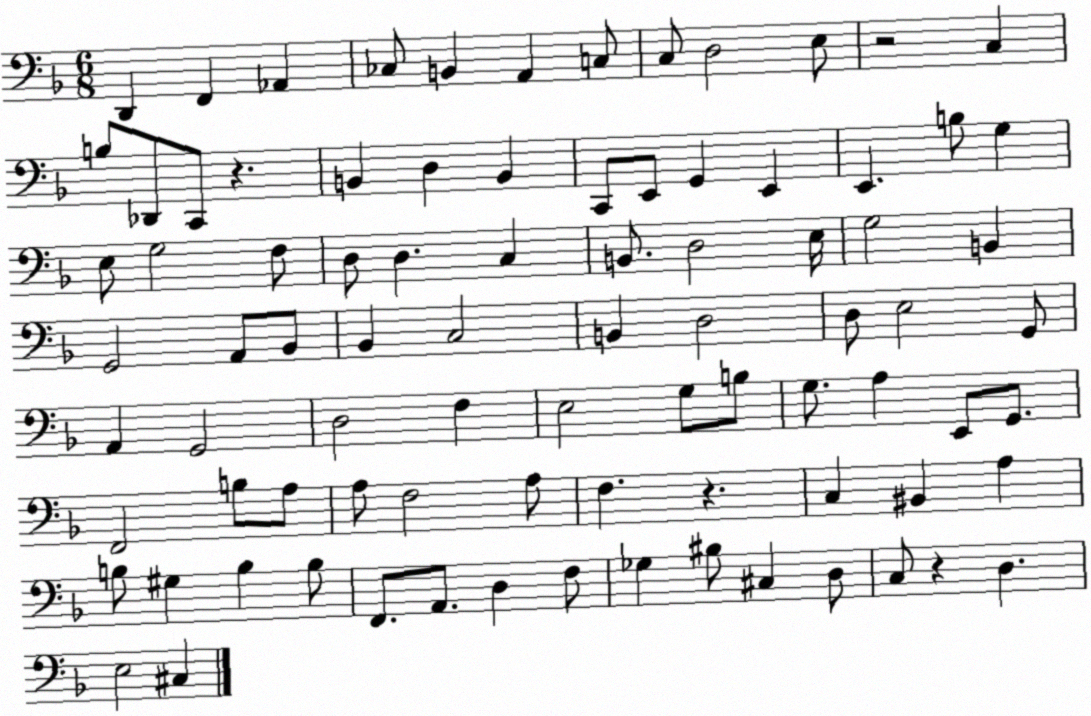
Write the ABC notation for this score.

X:1
T:
M:6/8
L:1/8
K:F clef=bass
D,,2 F,,2 _A,,2 | _C, =B,,2 A,,2 =C, | C, D,4 E, | z4 C,2 |
=B, _D,, C,, z3 | =B,,2 D,2 =B,,2 | C,, E,, G,,2 E,,2 | E,,3 =B, G,2 |
E, G,4 F, | D, D,3 C,2 | =B,,3/2 D,4 E,/2 | G,4 =B,,2 |
G,,4 A,, B,, | B,,2 C,4 | =B,,2 D,4 | D, E,4 G,, |
A,,2 G,,4 | D,4 F,2 | E,4 G, =B, | G,3/2 A,2 E,, G,,3/2 |
F,,4 =B, A, | A, F,4 A, | F,3 z3 | C,2 ^B,,2 A,2 |
=B, ^G,2 =B,2 =B, | F,,3/2 A,,3/2 D,2 F, | _G,2 ^B, ^C,2 D, | C, z2 D,3 |
E,4 ^C,2 |]